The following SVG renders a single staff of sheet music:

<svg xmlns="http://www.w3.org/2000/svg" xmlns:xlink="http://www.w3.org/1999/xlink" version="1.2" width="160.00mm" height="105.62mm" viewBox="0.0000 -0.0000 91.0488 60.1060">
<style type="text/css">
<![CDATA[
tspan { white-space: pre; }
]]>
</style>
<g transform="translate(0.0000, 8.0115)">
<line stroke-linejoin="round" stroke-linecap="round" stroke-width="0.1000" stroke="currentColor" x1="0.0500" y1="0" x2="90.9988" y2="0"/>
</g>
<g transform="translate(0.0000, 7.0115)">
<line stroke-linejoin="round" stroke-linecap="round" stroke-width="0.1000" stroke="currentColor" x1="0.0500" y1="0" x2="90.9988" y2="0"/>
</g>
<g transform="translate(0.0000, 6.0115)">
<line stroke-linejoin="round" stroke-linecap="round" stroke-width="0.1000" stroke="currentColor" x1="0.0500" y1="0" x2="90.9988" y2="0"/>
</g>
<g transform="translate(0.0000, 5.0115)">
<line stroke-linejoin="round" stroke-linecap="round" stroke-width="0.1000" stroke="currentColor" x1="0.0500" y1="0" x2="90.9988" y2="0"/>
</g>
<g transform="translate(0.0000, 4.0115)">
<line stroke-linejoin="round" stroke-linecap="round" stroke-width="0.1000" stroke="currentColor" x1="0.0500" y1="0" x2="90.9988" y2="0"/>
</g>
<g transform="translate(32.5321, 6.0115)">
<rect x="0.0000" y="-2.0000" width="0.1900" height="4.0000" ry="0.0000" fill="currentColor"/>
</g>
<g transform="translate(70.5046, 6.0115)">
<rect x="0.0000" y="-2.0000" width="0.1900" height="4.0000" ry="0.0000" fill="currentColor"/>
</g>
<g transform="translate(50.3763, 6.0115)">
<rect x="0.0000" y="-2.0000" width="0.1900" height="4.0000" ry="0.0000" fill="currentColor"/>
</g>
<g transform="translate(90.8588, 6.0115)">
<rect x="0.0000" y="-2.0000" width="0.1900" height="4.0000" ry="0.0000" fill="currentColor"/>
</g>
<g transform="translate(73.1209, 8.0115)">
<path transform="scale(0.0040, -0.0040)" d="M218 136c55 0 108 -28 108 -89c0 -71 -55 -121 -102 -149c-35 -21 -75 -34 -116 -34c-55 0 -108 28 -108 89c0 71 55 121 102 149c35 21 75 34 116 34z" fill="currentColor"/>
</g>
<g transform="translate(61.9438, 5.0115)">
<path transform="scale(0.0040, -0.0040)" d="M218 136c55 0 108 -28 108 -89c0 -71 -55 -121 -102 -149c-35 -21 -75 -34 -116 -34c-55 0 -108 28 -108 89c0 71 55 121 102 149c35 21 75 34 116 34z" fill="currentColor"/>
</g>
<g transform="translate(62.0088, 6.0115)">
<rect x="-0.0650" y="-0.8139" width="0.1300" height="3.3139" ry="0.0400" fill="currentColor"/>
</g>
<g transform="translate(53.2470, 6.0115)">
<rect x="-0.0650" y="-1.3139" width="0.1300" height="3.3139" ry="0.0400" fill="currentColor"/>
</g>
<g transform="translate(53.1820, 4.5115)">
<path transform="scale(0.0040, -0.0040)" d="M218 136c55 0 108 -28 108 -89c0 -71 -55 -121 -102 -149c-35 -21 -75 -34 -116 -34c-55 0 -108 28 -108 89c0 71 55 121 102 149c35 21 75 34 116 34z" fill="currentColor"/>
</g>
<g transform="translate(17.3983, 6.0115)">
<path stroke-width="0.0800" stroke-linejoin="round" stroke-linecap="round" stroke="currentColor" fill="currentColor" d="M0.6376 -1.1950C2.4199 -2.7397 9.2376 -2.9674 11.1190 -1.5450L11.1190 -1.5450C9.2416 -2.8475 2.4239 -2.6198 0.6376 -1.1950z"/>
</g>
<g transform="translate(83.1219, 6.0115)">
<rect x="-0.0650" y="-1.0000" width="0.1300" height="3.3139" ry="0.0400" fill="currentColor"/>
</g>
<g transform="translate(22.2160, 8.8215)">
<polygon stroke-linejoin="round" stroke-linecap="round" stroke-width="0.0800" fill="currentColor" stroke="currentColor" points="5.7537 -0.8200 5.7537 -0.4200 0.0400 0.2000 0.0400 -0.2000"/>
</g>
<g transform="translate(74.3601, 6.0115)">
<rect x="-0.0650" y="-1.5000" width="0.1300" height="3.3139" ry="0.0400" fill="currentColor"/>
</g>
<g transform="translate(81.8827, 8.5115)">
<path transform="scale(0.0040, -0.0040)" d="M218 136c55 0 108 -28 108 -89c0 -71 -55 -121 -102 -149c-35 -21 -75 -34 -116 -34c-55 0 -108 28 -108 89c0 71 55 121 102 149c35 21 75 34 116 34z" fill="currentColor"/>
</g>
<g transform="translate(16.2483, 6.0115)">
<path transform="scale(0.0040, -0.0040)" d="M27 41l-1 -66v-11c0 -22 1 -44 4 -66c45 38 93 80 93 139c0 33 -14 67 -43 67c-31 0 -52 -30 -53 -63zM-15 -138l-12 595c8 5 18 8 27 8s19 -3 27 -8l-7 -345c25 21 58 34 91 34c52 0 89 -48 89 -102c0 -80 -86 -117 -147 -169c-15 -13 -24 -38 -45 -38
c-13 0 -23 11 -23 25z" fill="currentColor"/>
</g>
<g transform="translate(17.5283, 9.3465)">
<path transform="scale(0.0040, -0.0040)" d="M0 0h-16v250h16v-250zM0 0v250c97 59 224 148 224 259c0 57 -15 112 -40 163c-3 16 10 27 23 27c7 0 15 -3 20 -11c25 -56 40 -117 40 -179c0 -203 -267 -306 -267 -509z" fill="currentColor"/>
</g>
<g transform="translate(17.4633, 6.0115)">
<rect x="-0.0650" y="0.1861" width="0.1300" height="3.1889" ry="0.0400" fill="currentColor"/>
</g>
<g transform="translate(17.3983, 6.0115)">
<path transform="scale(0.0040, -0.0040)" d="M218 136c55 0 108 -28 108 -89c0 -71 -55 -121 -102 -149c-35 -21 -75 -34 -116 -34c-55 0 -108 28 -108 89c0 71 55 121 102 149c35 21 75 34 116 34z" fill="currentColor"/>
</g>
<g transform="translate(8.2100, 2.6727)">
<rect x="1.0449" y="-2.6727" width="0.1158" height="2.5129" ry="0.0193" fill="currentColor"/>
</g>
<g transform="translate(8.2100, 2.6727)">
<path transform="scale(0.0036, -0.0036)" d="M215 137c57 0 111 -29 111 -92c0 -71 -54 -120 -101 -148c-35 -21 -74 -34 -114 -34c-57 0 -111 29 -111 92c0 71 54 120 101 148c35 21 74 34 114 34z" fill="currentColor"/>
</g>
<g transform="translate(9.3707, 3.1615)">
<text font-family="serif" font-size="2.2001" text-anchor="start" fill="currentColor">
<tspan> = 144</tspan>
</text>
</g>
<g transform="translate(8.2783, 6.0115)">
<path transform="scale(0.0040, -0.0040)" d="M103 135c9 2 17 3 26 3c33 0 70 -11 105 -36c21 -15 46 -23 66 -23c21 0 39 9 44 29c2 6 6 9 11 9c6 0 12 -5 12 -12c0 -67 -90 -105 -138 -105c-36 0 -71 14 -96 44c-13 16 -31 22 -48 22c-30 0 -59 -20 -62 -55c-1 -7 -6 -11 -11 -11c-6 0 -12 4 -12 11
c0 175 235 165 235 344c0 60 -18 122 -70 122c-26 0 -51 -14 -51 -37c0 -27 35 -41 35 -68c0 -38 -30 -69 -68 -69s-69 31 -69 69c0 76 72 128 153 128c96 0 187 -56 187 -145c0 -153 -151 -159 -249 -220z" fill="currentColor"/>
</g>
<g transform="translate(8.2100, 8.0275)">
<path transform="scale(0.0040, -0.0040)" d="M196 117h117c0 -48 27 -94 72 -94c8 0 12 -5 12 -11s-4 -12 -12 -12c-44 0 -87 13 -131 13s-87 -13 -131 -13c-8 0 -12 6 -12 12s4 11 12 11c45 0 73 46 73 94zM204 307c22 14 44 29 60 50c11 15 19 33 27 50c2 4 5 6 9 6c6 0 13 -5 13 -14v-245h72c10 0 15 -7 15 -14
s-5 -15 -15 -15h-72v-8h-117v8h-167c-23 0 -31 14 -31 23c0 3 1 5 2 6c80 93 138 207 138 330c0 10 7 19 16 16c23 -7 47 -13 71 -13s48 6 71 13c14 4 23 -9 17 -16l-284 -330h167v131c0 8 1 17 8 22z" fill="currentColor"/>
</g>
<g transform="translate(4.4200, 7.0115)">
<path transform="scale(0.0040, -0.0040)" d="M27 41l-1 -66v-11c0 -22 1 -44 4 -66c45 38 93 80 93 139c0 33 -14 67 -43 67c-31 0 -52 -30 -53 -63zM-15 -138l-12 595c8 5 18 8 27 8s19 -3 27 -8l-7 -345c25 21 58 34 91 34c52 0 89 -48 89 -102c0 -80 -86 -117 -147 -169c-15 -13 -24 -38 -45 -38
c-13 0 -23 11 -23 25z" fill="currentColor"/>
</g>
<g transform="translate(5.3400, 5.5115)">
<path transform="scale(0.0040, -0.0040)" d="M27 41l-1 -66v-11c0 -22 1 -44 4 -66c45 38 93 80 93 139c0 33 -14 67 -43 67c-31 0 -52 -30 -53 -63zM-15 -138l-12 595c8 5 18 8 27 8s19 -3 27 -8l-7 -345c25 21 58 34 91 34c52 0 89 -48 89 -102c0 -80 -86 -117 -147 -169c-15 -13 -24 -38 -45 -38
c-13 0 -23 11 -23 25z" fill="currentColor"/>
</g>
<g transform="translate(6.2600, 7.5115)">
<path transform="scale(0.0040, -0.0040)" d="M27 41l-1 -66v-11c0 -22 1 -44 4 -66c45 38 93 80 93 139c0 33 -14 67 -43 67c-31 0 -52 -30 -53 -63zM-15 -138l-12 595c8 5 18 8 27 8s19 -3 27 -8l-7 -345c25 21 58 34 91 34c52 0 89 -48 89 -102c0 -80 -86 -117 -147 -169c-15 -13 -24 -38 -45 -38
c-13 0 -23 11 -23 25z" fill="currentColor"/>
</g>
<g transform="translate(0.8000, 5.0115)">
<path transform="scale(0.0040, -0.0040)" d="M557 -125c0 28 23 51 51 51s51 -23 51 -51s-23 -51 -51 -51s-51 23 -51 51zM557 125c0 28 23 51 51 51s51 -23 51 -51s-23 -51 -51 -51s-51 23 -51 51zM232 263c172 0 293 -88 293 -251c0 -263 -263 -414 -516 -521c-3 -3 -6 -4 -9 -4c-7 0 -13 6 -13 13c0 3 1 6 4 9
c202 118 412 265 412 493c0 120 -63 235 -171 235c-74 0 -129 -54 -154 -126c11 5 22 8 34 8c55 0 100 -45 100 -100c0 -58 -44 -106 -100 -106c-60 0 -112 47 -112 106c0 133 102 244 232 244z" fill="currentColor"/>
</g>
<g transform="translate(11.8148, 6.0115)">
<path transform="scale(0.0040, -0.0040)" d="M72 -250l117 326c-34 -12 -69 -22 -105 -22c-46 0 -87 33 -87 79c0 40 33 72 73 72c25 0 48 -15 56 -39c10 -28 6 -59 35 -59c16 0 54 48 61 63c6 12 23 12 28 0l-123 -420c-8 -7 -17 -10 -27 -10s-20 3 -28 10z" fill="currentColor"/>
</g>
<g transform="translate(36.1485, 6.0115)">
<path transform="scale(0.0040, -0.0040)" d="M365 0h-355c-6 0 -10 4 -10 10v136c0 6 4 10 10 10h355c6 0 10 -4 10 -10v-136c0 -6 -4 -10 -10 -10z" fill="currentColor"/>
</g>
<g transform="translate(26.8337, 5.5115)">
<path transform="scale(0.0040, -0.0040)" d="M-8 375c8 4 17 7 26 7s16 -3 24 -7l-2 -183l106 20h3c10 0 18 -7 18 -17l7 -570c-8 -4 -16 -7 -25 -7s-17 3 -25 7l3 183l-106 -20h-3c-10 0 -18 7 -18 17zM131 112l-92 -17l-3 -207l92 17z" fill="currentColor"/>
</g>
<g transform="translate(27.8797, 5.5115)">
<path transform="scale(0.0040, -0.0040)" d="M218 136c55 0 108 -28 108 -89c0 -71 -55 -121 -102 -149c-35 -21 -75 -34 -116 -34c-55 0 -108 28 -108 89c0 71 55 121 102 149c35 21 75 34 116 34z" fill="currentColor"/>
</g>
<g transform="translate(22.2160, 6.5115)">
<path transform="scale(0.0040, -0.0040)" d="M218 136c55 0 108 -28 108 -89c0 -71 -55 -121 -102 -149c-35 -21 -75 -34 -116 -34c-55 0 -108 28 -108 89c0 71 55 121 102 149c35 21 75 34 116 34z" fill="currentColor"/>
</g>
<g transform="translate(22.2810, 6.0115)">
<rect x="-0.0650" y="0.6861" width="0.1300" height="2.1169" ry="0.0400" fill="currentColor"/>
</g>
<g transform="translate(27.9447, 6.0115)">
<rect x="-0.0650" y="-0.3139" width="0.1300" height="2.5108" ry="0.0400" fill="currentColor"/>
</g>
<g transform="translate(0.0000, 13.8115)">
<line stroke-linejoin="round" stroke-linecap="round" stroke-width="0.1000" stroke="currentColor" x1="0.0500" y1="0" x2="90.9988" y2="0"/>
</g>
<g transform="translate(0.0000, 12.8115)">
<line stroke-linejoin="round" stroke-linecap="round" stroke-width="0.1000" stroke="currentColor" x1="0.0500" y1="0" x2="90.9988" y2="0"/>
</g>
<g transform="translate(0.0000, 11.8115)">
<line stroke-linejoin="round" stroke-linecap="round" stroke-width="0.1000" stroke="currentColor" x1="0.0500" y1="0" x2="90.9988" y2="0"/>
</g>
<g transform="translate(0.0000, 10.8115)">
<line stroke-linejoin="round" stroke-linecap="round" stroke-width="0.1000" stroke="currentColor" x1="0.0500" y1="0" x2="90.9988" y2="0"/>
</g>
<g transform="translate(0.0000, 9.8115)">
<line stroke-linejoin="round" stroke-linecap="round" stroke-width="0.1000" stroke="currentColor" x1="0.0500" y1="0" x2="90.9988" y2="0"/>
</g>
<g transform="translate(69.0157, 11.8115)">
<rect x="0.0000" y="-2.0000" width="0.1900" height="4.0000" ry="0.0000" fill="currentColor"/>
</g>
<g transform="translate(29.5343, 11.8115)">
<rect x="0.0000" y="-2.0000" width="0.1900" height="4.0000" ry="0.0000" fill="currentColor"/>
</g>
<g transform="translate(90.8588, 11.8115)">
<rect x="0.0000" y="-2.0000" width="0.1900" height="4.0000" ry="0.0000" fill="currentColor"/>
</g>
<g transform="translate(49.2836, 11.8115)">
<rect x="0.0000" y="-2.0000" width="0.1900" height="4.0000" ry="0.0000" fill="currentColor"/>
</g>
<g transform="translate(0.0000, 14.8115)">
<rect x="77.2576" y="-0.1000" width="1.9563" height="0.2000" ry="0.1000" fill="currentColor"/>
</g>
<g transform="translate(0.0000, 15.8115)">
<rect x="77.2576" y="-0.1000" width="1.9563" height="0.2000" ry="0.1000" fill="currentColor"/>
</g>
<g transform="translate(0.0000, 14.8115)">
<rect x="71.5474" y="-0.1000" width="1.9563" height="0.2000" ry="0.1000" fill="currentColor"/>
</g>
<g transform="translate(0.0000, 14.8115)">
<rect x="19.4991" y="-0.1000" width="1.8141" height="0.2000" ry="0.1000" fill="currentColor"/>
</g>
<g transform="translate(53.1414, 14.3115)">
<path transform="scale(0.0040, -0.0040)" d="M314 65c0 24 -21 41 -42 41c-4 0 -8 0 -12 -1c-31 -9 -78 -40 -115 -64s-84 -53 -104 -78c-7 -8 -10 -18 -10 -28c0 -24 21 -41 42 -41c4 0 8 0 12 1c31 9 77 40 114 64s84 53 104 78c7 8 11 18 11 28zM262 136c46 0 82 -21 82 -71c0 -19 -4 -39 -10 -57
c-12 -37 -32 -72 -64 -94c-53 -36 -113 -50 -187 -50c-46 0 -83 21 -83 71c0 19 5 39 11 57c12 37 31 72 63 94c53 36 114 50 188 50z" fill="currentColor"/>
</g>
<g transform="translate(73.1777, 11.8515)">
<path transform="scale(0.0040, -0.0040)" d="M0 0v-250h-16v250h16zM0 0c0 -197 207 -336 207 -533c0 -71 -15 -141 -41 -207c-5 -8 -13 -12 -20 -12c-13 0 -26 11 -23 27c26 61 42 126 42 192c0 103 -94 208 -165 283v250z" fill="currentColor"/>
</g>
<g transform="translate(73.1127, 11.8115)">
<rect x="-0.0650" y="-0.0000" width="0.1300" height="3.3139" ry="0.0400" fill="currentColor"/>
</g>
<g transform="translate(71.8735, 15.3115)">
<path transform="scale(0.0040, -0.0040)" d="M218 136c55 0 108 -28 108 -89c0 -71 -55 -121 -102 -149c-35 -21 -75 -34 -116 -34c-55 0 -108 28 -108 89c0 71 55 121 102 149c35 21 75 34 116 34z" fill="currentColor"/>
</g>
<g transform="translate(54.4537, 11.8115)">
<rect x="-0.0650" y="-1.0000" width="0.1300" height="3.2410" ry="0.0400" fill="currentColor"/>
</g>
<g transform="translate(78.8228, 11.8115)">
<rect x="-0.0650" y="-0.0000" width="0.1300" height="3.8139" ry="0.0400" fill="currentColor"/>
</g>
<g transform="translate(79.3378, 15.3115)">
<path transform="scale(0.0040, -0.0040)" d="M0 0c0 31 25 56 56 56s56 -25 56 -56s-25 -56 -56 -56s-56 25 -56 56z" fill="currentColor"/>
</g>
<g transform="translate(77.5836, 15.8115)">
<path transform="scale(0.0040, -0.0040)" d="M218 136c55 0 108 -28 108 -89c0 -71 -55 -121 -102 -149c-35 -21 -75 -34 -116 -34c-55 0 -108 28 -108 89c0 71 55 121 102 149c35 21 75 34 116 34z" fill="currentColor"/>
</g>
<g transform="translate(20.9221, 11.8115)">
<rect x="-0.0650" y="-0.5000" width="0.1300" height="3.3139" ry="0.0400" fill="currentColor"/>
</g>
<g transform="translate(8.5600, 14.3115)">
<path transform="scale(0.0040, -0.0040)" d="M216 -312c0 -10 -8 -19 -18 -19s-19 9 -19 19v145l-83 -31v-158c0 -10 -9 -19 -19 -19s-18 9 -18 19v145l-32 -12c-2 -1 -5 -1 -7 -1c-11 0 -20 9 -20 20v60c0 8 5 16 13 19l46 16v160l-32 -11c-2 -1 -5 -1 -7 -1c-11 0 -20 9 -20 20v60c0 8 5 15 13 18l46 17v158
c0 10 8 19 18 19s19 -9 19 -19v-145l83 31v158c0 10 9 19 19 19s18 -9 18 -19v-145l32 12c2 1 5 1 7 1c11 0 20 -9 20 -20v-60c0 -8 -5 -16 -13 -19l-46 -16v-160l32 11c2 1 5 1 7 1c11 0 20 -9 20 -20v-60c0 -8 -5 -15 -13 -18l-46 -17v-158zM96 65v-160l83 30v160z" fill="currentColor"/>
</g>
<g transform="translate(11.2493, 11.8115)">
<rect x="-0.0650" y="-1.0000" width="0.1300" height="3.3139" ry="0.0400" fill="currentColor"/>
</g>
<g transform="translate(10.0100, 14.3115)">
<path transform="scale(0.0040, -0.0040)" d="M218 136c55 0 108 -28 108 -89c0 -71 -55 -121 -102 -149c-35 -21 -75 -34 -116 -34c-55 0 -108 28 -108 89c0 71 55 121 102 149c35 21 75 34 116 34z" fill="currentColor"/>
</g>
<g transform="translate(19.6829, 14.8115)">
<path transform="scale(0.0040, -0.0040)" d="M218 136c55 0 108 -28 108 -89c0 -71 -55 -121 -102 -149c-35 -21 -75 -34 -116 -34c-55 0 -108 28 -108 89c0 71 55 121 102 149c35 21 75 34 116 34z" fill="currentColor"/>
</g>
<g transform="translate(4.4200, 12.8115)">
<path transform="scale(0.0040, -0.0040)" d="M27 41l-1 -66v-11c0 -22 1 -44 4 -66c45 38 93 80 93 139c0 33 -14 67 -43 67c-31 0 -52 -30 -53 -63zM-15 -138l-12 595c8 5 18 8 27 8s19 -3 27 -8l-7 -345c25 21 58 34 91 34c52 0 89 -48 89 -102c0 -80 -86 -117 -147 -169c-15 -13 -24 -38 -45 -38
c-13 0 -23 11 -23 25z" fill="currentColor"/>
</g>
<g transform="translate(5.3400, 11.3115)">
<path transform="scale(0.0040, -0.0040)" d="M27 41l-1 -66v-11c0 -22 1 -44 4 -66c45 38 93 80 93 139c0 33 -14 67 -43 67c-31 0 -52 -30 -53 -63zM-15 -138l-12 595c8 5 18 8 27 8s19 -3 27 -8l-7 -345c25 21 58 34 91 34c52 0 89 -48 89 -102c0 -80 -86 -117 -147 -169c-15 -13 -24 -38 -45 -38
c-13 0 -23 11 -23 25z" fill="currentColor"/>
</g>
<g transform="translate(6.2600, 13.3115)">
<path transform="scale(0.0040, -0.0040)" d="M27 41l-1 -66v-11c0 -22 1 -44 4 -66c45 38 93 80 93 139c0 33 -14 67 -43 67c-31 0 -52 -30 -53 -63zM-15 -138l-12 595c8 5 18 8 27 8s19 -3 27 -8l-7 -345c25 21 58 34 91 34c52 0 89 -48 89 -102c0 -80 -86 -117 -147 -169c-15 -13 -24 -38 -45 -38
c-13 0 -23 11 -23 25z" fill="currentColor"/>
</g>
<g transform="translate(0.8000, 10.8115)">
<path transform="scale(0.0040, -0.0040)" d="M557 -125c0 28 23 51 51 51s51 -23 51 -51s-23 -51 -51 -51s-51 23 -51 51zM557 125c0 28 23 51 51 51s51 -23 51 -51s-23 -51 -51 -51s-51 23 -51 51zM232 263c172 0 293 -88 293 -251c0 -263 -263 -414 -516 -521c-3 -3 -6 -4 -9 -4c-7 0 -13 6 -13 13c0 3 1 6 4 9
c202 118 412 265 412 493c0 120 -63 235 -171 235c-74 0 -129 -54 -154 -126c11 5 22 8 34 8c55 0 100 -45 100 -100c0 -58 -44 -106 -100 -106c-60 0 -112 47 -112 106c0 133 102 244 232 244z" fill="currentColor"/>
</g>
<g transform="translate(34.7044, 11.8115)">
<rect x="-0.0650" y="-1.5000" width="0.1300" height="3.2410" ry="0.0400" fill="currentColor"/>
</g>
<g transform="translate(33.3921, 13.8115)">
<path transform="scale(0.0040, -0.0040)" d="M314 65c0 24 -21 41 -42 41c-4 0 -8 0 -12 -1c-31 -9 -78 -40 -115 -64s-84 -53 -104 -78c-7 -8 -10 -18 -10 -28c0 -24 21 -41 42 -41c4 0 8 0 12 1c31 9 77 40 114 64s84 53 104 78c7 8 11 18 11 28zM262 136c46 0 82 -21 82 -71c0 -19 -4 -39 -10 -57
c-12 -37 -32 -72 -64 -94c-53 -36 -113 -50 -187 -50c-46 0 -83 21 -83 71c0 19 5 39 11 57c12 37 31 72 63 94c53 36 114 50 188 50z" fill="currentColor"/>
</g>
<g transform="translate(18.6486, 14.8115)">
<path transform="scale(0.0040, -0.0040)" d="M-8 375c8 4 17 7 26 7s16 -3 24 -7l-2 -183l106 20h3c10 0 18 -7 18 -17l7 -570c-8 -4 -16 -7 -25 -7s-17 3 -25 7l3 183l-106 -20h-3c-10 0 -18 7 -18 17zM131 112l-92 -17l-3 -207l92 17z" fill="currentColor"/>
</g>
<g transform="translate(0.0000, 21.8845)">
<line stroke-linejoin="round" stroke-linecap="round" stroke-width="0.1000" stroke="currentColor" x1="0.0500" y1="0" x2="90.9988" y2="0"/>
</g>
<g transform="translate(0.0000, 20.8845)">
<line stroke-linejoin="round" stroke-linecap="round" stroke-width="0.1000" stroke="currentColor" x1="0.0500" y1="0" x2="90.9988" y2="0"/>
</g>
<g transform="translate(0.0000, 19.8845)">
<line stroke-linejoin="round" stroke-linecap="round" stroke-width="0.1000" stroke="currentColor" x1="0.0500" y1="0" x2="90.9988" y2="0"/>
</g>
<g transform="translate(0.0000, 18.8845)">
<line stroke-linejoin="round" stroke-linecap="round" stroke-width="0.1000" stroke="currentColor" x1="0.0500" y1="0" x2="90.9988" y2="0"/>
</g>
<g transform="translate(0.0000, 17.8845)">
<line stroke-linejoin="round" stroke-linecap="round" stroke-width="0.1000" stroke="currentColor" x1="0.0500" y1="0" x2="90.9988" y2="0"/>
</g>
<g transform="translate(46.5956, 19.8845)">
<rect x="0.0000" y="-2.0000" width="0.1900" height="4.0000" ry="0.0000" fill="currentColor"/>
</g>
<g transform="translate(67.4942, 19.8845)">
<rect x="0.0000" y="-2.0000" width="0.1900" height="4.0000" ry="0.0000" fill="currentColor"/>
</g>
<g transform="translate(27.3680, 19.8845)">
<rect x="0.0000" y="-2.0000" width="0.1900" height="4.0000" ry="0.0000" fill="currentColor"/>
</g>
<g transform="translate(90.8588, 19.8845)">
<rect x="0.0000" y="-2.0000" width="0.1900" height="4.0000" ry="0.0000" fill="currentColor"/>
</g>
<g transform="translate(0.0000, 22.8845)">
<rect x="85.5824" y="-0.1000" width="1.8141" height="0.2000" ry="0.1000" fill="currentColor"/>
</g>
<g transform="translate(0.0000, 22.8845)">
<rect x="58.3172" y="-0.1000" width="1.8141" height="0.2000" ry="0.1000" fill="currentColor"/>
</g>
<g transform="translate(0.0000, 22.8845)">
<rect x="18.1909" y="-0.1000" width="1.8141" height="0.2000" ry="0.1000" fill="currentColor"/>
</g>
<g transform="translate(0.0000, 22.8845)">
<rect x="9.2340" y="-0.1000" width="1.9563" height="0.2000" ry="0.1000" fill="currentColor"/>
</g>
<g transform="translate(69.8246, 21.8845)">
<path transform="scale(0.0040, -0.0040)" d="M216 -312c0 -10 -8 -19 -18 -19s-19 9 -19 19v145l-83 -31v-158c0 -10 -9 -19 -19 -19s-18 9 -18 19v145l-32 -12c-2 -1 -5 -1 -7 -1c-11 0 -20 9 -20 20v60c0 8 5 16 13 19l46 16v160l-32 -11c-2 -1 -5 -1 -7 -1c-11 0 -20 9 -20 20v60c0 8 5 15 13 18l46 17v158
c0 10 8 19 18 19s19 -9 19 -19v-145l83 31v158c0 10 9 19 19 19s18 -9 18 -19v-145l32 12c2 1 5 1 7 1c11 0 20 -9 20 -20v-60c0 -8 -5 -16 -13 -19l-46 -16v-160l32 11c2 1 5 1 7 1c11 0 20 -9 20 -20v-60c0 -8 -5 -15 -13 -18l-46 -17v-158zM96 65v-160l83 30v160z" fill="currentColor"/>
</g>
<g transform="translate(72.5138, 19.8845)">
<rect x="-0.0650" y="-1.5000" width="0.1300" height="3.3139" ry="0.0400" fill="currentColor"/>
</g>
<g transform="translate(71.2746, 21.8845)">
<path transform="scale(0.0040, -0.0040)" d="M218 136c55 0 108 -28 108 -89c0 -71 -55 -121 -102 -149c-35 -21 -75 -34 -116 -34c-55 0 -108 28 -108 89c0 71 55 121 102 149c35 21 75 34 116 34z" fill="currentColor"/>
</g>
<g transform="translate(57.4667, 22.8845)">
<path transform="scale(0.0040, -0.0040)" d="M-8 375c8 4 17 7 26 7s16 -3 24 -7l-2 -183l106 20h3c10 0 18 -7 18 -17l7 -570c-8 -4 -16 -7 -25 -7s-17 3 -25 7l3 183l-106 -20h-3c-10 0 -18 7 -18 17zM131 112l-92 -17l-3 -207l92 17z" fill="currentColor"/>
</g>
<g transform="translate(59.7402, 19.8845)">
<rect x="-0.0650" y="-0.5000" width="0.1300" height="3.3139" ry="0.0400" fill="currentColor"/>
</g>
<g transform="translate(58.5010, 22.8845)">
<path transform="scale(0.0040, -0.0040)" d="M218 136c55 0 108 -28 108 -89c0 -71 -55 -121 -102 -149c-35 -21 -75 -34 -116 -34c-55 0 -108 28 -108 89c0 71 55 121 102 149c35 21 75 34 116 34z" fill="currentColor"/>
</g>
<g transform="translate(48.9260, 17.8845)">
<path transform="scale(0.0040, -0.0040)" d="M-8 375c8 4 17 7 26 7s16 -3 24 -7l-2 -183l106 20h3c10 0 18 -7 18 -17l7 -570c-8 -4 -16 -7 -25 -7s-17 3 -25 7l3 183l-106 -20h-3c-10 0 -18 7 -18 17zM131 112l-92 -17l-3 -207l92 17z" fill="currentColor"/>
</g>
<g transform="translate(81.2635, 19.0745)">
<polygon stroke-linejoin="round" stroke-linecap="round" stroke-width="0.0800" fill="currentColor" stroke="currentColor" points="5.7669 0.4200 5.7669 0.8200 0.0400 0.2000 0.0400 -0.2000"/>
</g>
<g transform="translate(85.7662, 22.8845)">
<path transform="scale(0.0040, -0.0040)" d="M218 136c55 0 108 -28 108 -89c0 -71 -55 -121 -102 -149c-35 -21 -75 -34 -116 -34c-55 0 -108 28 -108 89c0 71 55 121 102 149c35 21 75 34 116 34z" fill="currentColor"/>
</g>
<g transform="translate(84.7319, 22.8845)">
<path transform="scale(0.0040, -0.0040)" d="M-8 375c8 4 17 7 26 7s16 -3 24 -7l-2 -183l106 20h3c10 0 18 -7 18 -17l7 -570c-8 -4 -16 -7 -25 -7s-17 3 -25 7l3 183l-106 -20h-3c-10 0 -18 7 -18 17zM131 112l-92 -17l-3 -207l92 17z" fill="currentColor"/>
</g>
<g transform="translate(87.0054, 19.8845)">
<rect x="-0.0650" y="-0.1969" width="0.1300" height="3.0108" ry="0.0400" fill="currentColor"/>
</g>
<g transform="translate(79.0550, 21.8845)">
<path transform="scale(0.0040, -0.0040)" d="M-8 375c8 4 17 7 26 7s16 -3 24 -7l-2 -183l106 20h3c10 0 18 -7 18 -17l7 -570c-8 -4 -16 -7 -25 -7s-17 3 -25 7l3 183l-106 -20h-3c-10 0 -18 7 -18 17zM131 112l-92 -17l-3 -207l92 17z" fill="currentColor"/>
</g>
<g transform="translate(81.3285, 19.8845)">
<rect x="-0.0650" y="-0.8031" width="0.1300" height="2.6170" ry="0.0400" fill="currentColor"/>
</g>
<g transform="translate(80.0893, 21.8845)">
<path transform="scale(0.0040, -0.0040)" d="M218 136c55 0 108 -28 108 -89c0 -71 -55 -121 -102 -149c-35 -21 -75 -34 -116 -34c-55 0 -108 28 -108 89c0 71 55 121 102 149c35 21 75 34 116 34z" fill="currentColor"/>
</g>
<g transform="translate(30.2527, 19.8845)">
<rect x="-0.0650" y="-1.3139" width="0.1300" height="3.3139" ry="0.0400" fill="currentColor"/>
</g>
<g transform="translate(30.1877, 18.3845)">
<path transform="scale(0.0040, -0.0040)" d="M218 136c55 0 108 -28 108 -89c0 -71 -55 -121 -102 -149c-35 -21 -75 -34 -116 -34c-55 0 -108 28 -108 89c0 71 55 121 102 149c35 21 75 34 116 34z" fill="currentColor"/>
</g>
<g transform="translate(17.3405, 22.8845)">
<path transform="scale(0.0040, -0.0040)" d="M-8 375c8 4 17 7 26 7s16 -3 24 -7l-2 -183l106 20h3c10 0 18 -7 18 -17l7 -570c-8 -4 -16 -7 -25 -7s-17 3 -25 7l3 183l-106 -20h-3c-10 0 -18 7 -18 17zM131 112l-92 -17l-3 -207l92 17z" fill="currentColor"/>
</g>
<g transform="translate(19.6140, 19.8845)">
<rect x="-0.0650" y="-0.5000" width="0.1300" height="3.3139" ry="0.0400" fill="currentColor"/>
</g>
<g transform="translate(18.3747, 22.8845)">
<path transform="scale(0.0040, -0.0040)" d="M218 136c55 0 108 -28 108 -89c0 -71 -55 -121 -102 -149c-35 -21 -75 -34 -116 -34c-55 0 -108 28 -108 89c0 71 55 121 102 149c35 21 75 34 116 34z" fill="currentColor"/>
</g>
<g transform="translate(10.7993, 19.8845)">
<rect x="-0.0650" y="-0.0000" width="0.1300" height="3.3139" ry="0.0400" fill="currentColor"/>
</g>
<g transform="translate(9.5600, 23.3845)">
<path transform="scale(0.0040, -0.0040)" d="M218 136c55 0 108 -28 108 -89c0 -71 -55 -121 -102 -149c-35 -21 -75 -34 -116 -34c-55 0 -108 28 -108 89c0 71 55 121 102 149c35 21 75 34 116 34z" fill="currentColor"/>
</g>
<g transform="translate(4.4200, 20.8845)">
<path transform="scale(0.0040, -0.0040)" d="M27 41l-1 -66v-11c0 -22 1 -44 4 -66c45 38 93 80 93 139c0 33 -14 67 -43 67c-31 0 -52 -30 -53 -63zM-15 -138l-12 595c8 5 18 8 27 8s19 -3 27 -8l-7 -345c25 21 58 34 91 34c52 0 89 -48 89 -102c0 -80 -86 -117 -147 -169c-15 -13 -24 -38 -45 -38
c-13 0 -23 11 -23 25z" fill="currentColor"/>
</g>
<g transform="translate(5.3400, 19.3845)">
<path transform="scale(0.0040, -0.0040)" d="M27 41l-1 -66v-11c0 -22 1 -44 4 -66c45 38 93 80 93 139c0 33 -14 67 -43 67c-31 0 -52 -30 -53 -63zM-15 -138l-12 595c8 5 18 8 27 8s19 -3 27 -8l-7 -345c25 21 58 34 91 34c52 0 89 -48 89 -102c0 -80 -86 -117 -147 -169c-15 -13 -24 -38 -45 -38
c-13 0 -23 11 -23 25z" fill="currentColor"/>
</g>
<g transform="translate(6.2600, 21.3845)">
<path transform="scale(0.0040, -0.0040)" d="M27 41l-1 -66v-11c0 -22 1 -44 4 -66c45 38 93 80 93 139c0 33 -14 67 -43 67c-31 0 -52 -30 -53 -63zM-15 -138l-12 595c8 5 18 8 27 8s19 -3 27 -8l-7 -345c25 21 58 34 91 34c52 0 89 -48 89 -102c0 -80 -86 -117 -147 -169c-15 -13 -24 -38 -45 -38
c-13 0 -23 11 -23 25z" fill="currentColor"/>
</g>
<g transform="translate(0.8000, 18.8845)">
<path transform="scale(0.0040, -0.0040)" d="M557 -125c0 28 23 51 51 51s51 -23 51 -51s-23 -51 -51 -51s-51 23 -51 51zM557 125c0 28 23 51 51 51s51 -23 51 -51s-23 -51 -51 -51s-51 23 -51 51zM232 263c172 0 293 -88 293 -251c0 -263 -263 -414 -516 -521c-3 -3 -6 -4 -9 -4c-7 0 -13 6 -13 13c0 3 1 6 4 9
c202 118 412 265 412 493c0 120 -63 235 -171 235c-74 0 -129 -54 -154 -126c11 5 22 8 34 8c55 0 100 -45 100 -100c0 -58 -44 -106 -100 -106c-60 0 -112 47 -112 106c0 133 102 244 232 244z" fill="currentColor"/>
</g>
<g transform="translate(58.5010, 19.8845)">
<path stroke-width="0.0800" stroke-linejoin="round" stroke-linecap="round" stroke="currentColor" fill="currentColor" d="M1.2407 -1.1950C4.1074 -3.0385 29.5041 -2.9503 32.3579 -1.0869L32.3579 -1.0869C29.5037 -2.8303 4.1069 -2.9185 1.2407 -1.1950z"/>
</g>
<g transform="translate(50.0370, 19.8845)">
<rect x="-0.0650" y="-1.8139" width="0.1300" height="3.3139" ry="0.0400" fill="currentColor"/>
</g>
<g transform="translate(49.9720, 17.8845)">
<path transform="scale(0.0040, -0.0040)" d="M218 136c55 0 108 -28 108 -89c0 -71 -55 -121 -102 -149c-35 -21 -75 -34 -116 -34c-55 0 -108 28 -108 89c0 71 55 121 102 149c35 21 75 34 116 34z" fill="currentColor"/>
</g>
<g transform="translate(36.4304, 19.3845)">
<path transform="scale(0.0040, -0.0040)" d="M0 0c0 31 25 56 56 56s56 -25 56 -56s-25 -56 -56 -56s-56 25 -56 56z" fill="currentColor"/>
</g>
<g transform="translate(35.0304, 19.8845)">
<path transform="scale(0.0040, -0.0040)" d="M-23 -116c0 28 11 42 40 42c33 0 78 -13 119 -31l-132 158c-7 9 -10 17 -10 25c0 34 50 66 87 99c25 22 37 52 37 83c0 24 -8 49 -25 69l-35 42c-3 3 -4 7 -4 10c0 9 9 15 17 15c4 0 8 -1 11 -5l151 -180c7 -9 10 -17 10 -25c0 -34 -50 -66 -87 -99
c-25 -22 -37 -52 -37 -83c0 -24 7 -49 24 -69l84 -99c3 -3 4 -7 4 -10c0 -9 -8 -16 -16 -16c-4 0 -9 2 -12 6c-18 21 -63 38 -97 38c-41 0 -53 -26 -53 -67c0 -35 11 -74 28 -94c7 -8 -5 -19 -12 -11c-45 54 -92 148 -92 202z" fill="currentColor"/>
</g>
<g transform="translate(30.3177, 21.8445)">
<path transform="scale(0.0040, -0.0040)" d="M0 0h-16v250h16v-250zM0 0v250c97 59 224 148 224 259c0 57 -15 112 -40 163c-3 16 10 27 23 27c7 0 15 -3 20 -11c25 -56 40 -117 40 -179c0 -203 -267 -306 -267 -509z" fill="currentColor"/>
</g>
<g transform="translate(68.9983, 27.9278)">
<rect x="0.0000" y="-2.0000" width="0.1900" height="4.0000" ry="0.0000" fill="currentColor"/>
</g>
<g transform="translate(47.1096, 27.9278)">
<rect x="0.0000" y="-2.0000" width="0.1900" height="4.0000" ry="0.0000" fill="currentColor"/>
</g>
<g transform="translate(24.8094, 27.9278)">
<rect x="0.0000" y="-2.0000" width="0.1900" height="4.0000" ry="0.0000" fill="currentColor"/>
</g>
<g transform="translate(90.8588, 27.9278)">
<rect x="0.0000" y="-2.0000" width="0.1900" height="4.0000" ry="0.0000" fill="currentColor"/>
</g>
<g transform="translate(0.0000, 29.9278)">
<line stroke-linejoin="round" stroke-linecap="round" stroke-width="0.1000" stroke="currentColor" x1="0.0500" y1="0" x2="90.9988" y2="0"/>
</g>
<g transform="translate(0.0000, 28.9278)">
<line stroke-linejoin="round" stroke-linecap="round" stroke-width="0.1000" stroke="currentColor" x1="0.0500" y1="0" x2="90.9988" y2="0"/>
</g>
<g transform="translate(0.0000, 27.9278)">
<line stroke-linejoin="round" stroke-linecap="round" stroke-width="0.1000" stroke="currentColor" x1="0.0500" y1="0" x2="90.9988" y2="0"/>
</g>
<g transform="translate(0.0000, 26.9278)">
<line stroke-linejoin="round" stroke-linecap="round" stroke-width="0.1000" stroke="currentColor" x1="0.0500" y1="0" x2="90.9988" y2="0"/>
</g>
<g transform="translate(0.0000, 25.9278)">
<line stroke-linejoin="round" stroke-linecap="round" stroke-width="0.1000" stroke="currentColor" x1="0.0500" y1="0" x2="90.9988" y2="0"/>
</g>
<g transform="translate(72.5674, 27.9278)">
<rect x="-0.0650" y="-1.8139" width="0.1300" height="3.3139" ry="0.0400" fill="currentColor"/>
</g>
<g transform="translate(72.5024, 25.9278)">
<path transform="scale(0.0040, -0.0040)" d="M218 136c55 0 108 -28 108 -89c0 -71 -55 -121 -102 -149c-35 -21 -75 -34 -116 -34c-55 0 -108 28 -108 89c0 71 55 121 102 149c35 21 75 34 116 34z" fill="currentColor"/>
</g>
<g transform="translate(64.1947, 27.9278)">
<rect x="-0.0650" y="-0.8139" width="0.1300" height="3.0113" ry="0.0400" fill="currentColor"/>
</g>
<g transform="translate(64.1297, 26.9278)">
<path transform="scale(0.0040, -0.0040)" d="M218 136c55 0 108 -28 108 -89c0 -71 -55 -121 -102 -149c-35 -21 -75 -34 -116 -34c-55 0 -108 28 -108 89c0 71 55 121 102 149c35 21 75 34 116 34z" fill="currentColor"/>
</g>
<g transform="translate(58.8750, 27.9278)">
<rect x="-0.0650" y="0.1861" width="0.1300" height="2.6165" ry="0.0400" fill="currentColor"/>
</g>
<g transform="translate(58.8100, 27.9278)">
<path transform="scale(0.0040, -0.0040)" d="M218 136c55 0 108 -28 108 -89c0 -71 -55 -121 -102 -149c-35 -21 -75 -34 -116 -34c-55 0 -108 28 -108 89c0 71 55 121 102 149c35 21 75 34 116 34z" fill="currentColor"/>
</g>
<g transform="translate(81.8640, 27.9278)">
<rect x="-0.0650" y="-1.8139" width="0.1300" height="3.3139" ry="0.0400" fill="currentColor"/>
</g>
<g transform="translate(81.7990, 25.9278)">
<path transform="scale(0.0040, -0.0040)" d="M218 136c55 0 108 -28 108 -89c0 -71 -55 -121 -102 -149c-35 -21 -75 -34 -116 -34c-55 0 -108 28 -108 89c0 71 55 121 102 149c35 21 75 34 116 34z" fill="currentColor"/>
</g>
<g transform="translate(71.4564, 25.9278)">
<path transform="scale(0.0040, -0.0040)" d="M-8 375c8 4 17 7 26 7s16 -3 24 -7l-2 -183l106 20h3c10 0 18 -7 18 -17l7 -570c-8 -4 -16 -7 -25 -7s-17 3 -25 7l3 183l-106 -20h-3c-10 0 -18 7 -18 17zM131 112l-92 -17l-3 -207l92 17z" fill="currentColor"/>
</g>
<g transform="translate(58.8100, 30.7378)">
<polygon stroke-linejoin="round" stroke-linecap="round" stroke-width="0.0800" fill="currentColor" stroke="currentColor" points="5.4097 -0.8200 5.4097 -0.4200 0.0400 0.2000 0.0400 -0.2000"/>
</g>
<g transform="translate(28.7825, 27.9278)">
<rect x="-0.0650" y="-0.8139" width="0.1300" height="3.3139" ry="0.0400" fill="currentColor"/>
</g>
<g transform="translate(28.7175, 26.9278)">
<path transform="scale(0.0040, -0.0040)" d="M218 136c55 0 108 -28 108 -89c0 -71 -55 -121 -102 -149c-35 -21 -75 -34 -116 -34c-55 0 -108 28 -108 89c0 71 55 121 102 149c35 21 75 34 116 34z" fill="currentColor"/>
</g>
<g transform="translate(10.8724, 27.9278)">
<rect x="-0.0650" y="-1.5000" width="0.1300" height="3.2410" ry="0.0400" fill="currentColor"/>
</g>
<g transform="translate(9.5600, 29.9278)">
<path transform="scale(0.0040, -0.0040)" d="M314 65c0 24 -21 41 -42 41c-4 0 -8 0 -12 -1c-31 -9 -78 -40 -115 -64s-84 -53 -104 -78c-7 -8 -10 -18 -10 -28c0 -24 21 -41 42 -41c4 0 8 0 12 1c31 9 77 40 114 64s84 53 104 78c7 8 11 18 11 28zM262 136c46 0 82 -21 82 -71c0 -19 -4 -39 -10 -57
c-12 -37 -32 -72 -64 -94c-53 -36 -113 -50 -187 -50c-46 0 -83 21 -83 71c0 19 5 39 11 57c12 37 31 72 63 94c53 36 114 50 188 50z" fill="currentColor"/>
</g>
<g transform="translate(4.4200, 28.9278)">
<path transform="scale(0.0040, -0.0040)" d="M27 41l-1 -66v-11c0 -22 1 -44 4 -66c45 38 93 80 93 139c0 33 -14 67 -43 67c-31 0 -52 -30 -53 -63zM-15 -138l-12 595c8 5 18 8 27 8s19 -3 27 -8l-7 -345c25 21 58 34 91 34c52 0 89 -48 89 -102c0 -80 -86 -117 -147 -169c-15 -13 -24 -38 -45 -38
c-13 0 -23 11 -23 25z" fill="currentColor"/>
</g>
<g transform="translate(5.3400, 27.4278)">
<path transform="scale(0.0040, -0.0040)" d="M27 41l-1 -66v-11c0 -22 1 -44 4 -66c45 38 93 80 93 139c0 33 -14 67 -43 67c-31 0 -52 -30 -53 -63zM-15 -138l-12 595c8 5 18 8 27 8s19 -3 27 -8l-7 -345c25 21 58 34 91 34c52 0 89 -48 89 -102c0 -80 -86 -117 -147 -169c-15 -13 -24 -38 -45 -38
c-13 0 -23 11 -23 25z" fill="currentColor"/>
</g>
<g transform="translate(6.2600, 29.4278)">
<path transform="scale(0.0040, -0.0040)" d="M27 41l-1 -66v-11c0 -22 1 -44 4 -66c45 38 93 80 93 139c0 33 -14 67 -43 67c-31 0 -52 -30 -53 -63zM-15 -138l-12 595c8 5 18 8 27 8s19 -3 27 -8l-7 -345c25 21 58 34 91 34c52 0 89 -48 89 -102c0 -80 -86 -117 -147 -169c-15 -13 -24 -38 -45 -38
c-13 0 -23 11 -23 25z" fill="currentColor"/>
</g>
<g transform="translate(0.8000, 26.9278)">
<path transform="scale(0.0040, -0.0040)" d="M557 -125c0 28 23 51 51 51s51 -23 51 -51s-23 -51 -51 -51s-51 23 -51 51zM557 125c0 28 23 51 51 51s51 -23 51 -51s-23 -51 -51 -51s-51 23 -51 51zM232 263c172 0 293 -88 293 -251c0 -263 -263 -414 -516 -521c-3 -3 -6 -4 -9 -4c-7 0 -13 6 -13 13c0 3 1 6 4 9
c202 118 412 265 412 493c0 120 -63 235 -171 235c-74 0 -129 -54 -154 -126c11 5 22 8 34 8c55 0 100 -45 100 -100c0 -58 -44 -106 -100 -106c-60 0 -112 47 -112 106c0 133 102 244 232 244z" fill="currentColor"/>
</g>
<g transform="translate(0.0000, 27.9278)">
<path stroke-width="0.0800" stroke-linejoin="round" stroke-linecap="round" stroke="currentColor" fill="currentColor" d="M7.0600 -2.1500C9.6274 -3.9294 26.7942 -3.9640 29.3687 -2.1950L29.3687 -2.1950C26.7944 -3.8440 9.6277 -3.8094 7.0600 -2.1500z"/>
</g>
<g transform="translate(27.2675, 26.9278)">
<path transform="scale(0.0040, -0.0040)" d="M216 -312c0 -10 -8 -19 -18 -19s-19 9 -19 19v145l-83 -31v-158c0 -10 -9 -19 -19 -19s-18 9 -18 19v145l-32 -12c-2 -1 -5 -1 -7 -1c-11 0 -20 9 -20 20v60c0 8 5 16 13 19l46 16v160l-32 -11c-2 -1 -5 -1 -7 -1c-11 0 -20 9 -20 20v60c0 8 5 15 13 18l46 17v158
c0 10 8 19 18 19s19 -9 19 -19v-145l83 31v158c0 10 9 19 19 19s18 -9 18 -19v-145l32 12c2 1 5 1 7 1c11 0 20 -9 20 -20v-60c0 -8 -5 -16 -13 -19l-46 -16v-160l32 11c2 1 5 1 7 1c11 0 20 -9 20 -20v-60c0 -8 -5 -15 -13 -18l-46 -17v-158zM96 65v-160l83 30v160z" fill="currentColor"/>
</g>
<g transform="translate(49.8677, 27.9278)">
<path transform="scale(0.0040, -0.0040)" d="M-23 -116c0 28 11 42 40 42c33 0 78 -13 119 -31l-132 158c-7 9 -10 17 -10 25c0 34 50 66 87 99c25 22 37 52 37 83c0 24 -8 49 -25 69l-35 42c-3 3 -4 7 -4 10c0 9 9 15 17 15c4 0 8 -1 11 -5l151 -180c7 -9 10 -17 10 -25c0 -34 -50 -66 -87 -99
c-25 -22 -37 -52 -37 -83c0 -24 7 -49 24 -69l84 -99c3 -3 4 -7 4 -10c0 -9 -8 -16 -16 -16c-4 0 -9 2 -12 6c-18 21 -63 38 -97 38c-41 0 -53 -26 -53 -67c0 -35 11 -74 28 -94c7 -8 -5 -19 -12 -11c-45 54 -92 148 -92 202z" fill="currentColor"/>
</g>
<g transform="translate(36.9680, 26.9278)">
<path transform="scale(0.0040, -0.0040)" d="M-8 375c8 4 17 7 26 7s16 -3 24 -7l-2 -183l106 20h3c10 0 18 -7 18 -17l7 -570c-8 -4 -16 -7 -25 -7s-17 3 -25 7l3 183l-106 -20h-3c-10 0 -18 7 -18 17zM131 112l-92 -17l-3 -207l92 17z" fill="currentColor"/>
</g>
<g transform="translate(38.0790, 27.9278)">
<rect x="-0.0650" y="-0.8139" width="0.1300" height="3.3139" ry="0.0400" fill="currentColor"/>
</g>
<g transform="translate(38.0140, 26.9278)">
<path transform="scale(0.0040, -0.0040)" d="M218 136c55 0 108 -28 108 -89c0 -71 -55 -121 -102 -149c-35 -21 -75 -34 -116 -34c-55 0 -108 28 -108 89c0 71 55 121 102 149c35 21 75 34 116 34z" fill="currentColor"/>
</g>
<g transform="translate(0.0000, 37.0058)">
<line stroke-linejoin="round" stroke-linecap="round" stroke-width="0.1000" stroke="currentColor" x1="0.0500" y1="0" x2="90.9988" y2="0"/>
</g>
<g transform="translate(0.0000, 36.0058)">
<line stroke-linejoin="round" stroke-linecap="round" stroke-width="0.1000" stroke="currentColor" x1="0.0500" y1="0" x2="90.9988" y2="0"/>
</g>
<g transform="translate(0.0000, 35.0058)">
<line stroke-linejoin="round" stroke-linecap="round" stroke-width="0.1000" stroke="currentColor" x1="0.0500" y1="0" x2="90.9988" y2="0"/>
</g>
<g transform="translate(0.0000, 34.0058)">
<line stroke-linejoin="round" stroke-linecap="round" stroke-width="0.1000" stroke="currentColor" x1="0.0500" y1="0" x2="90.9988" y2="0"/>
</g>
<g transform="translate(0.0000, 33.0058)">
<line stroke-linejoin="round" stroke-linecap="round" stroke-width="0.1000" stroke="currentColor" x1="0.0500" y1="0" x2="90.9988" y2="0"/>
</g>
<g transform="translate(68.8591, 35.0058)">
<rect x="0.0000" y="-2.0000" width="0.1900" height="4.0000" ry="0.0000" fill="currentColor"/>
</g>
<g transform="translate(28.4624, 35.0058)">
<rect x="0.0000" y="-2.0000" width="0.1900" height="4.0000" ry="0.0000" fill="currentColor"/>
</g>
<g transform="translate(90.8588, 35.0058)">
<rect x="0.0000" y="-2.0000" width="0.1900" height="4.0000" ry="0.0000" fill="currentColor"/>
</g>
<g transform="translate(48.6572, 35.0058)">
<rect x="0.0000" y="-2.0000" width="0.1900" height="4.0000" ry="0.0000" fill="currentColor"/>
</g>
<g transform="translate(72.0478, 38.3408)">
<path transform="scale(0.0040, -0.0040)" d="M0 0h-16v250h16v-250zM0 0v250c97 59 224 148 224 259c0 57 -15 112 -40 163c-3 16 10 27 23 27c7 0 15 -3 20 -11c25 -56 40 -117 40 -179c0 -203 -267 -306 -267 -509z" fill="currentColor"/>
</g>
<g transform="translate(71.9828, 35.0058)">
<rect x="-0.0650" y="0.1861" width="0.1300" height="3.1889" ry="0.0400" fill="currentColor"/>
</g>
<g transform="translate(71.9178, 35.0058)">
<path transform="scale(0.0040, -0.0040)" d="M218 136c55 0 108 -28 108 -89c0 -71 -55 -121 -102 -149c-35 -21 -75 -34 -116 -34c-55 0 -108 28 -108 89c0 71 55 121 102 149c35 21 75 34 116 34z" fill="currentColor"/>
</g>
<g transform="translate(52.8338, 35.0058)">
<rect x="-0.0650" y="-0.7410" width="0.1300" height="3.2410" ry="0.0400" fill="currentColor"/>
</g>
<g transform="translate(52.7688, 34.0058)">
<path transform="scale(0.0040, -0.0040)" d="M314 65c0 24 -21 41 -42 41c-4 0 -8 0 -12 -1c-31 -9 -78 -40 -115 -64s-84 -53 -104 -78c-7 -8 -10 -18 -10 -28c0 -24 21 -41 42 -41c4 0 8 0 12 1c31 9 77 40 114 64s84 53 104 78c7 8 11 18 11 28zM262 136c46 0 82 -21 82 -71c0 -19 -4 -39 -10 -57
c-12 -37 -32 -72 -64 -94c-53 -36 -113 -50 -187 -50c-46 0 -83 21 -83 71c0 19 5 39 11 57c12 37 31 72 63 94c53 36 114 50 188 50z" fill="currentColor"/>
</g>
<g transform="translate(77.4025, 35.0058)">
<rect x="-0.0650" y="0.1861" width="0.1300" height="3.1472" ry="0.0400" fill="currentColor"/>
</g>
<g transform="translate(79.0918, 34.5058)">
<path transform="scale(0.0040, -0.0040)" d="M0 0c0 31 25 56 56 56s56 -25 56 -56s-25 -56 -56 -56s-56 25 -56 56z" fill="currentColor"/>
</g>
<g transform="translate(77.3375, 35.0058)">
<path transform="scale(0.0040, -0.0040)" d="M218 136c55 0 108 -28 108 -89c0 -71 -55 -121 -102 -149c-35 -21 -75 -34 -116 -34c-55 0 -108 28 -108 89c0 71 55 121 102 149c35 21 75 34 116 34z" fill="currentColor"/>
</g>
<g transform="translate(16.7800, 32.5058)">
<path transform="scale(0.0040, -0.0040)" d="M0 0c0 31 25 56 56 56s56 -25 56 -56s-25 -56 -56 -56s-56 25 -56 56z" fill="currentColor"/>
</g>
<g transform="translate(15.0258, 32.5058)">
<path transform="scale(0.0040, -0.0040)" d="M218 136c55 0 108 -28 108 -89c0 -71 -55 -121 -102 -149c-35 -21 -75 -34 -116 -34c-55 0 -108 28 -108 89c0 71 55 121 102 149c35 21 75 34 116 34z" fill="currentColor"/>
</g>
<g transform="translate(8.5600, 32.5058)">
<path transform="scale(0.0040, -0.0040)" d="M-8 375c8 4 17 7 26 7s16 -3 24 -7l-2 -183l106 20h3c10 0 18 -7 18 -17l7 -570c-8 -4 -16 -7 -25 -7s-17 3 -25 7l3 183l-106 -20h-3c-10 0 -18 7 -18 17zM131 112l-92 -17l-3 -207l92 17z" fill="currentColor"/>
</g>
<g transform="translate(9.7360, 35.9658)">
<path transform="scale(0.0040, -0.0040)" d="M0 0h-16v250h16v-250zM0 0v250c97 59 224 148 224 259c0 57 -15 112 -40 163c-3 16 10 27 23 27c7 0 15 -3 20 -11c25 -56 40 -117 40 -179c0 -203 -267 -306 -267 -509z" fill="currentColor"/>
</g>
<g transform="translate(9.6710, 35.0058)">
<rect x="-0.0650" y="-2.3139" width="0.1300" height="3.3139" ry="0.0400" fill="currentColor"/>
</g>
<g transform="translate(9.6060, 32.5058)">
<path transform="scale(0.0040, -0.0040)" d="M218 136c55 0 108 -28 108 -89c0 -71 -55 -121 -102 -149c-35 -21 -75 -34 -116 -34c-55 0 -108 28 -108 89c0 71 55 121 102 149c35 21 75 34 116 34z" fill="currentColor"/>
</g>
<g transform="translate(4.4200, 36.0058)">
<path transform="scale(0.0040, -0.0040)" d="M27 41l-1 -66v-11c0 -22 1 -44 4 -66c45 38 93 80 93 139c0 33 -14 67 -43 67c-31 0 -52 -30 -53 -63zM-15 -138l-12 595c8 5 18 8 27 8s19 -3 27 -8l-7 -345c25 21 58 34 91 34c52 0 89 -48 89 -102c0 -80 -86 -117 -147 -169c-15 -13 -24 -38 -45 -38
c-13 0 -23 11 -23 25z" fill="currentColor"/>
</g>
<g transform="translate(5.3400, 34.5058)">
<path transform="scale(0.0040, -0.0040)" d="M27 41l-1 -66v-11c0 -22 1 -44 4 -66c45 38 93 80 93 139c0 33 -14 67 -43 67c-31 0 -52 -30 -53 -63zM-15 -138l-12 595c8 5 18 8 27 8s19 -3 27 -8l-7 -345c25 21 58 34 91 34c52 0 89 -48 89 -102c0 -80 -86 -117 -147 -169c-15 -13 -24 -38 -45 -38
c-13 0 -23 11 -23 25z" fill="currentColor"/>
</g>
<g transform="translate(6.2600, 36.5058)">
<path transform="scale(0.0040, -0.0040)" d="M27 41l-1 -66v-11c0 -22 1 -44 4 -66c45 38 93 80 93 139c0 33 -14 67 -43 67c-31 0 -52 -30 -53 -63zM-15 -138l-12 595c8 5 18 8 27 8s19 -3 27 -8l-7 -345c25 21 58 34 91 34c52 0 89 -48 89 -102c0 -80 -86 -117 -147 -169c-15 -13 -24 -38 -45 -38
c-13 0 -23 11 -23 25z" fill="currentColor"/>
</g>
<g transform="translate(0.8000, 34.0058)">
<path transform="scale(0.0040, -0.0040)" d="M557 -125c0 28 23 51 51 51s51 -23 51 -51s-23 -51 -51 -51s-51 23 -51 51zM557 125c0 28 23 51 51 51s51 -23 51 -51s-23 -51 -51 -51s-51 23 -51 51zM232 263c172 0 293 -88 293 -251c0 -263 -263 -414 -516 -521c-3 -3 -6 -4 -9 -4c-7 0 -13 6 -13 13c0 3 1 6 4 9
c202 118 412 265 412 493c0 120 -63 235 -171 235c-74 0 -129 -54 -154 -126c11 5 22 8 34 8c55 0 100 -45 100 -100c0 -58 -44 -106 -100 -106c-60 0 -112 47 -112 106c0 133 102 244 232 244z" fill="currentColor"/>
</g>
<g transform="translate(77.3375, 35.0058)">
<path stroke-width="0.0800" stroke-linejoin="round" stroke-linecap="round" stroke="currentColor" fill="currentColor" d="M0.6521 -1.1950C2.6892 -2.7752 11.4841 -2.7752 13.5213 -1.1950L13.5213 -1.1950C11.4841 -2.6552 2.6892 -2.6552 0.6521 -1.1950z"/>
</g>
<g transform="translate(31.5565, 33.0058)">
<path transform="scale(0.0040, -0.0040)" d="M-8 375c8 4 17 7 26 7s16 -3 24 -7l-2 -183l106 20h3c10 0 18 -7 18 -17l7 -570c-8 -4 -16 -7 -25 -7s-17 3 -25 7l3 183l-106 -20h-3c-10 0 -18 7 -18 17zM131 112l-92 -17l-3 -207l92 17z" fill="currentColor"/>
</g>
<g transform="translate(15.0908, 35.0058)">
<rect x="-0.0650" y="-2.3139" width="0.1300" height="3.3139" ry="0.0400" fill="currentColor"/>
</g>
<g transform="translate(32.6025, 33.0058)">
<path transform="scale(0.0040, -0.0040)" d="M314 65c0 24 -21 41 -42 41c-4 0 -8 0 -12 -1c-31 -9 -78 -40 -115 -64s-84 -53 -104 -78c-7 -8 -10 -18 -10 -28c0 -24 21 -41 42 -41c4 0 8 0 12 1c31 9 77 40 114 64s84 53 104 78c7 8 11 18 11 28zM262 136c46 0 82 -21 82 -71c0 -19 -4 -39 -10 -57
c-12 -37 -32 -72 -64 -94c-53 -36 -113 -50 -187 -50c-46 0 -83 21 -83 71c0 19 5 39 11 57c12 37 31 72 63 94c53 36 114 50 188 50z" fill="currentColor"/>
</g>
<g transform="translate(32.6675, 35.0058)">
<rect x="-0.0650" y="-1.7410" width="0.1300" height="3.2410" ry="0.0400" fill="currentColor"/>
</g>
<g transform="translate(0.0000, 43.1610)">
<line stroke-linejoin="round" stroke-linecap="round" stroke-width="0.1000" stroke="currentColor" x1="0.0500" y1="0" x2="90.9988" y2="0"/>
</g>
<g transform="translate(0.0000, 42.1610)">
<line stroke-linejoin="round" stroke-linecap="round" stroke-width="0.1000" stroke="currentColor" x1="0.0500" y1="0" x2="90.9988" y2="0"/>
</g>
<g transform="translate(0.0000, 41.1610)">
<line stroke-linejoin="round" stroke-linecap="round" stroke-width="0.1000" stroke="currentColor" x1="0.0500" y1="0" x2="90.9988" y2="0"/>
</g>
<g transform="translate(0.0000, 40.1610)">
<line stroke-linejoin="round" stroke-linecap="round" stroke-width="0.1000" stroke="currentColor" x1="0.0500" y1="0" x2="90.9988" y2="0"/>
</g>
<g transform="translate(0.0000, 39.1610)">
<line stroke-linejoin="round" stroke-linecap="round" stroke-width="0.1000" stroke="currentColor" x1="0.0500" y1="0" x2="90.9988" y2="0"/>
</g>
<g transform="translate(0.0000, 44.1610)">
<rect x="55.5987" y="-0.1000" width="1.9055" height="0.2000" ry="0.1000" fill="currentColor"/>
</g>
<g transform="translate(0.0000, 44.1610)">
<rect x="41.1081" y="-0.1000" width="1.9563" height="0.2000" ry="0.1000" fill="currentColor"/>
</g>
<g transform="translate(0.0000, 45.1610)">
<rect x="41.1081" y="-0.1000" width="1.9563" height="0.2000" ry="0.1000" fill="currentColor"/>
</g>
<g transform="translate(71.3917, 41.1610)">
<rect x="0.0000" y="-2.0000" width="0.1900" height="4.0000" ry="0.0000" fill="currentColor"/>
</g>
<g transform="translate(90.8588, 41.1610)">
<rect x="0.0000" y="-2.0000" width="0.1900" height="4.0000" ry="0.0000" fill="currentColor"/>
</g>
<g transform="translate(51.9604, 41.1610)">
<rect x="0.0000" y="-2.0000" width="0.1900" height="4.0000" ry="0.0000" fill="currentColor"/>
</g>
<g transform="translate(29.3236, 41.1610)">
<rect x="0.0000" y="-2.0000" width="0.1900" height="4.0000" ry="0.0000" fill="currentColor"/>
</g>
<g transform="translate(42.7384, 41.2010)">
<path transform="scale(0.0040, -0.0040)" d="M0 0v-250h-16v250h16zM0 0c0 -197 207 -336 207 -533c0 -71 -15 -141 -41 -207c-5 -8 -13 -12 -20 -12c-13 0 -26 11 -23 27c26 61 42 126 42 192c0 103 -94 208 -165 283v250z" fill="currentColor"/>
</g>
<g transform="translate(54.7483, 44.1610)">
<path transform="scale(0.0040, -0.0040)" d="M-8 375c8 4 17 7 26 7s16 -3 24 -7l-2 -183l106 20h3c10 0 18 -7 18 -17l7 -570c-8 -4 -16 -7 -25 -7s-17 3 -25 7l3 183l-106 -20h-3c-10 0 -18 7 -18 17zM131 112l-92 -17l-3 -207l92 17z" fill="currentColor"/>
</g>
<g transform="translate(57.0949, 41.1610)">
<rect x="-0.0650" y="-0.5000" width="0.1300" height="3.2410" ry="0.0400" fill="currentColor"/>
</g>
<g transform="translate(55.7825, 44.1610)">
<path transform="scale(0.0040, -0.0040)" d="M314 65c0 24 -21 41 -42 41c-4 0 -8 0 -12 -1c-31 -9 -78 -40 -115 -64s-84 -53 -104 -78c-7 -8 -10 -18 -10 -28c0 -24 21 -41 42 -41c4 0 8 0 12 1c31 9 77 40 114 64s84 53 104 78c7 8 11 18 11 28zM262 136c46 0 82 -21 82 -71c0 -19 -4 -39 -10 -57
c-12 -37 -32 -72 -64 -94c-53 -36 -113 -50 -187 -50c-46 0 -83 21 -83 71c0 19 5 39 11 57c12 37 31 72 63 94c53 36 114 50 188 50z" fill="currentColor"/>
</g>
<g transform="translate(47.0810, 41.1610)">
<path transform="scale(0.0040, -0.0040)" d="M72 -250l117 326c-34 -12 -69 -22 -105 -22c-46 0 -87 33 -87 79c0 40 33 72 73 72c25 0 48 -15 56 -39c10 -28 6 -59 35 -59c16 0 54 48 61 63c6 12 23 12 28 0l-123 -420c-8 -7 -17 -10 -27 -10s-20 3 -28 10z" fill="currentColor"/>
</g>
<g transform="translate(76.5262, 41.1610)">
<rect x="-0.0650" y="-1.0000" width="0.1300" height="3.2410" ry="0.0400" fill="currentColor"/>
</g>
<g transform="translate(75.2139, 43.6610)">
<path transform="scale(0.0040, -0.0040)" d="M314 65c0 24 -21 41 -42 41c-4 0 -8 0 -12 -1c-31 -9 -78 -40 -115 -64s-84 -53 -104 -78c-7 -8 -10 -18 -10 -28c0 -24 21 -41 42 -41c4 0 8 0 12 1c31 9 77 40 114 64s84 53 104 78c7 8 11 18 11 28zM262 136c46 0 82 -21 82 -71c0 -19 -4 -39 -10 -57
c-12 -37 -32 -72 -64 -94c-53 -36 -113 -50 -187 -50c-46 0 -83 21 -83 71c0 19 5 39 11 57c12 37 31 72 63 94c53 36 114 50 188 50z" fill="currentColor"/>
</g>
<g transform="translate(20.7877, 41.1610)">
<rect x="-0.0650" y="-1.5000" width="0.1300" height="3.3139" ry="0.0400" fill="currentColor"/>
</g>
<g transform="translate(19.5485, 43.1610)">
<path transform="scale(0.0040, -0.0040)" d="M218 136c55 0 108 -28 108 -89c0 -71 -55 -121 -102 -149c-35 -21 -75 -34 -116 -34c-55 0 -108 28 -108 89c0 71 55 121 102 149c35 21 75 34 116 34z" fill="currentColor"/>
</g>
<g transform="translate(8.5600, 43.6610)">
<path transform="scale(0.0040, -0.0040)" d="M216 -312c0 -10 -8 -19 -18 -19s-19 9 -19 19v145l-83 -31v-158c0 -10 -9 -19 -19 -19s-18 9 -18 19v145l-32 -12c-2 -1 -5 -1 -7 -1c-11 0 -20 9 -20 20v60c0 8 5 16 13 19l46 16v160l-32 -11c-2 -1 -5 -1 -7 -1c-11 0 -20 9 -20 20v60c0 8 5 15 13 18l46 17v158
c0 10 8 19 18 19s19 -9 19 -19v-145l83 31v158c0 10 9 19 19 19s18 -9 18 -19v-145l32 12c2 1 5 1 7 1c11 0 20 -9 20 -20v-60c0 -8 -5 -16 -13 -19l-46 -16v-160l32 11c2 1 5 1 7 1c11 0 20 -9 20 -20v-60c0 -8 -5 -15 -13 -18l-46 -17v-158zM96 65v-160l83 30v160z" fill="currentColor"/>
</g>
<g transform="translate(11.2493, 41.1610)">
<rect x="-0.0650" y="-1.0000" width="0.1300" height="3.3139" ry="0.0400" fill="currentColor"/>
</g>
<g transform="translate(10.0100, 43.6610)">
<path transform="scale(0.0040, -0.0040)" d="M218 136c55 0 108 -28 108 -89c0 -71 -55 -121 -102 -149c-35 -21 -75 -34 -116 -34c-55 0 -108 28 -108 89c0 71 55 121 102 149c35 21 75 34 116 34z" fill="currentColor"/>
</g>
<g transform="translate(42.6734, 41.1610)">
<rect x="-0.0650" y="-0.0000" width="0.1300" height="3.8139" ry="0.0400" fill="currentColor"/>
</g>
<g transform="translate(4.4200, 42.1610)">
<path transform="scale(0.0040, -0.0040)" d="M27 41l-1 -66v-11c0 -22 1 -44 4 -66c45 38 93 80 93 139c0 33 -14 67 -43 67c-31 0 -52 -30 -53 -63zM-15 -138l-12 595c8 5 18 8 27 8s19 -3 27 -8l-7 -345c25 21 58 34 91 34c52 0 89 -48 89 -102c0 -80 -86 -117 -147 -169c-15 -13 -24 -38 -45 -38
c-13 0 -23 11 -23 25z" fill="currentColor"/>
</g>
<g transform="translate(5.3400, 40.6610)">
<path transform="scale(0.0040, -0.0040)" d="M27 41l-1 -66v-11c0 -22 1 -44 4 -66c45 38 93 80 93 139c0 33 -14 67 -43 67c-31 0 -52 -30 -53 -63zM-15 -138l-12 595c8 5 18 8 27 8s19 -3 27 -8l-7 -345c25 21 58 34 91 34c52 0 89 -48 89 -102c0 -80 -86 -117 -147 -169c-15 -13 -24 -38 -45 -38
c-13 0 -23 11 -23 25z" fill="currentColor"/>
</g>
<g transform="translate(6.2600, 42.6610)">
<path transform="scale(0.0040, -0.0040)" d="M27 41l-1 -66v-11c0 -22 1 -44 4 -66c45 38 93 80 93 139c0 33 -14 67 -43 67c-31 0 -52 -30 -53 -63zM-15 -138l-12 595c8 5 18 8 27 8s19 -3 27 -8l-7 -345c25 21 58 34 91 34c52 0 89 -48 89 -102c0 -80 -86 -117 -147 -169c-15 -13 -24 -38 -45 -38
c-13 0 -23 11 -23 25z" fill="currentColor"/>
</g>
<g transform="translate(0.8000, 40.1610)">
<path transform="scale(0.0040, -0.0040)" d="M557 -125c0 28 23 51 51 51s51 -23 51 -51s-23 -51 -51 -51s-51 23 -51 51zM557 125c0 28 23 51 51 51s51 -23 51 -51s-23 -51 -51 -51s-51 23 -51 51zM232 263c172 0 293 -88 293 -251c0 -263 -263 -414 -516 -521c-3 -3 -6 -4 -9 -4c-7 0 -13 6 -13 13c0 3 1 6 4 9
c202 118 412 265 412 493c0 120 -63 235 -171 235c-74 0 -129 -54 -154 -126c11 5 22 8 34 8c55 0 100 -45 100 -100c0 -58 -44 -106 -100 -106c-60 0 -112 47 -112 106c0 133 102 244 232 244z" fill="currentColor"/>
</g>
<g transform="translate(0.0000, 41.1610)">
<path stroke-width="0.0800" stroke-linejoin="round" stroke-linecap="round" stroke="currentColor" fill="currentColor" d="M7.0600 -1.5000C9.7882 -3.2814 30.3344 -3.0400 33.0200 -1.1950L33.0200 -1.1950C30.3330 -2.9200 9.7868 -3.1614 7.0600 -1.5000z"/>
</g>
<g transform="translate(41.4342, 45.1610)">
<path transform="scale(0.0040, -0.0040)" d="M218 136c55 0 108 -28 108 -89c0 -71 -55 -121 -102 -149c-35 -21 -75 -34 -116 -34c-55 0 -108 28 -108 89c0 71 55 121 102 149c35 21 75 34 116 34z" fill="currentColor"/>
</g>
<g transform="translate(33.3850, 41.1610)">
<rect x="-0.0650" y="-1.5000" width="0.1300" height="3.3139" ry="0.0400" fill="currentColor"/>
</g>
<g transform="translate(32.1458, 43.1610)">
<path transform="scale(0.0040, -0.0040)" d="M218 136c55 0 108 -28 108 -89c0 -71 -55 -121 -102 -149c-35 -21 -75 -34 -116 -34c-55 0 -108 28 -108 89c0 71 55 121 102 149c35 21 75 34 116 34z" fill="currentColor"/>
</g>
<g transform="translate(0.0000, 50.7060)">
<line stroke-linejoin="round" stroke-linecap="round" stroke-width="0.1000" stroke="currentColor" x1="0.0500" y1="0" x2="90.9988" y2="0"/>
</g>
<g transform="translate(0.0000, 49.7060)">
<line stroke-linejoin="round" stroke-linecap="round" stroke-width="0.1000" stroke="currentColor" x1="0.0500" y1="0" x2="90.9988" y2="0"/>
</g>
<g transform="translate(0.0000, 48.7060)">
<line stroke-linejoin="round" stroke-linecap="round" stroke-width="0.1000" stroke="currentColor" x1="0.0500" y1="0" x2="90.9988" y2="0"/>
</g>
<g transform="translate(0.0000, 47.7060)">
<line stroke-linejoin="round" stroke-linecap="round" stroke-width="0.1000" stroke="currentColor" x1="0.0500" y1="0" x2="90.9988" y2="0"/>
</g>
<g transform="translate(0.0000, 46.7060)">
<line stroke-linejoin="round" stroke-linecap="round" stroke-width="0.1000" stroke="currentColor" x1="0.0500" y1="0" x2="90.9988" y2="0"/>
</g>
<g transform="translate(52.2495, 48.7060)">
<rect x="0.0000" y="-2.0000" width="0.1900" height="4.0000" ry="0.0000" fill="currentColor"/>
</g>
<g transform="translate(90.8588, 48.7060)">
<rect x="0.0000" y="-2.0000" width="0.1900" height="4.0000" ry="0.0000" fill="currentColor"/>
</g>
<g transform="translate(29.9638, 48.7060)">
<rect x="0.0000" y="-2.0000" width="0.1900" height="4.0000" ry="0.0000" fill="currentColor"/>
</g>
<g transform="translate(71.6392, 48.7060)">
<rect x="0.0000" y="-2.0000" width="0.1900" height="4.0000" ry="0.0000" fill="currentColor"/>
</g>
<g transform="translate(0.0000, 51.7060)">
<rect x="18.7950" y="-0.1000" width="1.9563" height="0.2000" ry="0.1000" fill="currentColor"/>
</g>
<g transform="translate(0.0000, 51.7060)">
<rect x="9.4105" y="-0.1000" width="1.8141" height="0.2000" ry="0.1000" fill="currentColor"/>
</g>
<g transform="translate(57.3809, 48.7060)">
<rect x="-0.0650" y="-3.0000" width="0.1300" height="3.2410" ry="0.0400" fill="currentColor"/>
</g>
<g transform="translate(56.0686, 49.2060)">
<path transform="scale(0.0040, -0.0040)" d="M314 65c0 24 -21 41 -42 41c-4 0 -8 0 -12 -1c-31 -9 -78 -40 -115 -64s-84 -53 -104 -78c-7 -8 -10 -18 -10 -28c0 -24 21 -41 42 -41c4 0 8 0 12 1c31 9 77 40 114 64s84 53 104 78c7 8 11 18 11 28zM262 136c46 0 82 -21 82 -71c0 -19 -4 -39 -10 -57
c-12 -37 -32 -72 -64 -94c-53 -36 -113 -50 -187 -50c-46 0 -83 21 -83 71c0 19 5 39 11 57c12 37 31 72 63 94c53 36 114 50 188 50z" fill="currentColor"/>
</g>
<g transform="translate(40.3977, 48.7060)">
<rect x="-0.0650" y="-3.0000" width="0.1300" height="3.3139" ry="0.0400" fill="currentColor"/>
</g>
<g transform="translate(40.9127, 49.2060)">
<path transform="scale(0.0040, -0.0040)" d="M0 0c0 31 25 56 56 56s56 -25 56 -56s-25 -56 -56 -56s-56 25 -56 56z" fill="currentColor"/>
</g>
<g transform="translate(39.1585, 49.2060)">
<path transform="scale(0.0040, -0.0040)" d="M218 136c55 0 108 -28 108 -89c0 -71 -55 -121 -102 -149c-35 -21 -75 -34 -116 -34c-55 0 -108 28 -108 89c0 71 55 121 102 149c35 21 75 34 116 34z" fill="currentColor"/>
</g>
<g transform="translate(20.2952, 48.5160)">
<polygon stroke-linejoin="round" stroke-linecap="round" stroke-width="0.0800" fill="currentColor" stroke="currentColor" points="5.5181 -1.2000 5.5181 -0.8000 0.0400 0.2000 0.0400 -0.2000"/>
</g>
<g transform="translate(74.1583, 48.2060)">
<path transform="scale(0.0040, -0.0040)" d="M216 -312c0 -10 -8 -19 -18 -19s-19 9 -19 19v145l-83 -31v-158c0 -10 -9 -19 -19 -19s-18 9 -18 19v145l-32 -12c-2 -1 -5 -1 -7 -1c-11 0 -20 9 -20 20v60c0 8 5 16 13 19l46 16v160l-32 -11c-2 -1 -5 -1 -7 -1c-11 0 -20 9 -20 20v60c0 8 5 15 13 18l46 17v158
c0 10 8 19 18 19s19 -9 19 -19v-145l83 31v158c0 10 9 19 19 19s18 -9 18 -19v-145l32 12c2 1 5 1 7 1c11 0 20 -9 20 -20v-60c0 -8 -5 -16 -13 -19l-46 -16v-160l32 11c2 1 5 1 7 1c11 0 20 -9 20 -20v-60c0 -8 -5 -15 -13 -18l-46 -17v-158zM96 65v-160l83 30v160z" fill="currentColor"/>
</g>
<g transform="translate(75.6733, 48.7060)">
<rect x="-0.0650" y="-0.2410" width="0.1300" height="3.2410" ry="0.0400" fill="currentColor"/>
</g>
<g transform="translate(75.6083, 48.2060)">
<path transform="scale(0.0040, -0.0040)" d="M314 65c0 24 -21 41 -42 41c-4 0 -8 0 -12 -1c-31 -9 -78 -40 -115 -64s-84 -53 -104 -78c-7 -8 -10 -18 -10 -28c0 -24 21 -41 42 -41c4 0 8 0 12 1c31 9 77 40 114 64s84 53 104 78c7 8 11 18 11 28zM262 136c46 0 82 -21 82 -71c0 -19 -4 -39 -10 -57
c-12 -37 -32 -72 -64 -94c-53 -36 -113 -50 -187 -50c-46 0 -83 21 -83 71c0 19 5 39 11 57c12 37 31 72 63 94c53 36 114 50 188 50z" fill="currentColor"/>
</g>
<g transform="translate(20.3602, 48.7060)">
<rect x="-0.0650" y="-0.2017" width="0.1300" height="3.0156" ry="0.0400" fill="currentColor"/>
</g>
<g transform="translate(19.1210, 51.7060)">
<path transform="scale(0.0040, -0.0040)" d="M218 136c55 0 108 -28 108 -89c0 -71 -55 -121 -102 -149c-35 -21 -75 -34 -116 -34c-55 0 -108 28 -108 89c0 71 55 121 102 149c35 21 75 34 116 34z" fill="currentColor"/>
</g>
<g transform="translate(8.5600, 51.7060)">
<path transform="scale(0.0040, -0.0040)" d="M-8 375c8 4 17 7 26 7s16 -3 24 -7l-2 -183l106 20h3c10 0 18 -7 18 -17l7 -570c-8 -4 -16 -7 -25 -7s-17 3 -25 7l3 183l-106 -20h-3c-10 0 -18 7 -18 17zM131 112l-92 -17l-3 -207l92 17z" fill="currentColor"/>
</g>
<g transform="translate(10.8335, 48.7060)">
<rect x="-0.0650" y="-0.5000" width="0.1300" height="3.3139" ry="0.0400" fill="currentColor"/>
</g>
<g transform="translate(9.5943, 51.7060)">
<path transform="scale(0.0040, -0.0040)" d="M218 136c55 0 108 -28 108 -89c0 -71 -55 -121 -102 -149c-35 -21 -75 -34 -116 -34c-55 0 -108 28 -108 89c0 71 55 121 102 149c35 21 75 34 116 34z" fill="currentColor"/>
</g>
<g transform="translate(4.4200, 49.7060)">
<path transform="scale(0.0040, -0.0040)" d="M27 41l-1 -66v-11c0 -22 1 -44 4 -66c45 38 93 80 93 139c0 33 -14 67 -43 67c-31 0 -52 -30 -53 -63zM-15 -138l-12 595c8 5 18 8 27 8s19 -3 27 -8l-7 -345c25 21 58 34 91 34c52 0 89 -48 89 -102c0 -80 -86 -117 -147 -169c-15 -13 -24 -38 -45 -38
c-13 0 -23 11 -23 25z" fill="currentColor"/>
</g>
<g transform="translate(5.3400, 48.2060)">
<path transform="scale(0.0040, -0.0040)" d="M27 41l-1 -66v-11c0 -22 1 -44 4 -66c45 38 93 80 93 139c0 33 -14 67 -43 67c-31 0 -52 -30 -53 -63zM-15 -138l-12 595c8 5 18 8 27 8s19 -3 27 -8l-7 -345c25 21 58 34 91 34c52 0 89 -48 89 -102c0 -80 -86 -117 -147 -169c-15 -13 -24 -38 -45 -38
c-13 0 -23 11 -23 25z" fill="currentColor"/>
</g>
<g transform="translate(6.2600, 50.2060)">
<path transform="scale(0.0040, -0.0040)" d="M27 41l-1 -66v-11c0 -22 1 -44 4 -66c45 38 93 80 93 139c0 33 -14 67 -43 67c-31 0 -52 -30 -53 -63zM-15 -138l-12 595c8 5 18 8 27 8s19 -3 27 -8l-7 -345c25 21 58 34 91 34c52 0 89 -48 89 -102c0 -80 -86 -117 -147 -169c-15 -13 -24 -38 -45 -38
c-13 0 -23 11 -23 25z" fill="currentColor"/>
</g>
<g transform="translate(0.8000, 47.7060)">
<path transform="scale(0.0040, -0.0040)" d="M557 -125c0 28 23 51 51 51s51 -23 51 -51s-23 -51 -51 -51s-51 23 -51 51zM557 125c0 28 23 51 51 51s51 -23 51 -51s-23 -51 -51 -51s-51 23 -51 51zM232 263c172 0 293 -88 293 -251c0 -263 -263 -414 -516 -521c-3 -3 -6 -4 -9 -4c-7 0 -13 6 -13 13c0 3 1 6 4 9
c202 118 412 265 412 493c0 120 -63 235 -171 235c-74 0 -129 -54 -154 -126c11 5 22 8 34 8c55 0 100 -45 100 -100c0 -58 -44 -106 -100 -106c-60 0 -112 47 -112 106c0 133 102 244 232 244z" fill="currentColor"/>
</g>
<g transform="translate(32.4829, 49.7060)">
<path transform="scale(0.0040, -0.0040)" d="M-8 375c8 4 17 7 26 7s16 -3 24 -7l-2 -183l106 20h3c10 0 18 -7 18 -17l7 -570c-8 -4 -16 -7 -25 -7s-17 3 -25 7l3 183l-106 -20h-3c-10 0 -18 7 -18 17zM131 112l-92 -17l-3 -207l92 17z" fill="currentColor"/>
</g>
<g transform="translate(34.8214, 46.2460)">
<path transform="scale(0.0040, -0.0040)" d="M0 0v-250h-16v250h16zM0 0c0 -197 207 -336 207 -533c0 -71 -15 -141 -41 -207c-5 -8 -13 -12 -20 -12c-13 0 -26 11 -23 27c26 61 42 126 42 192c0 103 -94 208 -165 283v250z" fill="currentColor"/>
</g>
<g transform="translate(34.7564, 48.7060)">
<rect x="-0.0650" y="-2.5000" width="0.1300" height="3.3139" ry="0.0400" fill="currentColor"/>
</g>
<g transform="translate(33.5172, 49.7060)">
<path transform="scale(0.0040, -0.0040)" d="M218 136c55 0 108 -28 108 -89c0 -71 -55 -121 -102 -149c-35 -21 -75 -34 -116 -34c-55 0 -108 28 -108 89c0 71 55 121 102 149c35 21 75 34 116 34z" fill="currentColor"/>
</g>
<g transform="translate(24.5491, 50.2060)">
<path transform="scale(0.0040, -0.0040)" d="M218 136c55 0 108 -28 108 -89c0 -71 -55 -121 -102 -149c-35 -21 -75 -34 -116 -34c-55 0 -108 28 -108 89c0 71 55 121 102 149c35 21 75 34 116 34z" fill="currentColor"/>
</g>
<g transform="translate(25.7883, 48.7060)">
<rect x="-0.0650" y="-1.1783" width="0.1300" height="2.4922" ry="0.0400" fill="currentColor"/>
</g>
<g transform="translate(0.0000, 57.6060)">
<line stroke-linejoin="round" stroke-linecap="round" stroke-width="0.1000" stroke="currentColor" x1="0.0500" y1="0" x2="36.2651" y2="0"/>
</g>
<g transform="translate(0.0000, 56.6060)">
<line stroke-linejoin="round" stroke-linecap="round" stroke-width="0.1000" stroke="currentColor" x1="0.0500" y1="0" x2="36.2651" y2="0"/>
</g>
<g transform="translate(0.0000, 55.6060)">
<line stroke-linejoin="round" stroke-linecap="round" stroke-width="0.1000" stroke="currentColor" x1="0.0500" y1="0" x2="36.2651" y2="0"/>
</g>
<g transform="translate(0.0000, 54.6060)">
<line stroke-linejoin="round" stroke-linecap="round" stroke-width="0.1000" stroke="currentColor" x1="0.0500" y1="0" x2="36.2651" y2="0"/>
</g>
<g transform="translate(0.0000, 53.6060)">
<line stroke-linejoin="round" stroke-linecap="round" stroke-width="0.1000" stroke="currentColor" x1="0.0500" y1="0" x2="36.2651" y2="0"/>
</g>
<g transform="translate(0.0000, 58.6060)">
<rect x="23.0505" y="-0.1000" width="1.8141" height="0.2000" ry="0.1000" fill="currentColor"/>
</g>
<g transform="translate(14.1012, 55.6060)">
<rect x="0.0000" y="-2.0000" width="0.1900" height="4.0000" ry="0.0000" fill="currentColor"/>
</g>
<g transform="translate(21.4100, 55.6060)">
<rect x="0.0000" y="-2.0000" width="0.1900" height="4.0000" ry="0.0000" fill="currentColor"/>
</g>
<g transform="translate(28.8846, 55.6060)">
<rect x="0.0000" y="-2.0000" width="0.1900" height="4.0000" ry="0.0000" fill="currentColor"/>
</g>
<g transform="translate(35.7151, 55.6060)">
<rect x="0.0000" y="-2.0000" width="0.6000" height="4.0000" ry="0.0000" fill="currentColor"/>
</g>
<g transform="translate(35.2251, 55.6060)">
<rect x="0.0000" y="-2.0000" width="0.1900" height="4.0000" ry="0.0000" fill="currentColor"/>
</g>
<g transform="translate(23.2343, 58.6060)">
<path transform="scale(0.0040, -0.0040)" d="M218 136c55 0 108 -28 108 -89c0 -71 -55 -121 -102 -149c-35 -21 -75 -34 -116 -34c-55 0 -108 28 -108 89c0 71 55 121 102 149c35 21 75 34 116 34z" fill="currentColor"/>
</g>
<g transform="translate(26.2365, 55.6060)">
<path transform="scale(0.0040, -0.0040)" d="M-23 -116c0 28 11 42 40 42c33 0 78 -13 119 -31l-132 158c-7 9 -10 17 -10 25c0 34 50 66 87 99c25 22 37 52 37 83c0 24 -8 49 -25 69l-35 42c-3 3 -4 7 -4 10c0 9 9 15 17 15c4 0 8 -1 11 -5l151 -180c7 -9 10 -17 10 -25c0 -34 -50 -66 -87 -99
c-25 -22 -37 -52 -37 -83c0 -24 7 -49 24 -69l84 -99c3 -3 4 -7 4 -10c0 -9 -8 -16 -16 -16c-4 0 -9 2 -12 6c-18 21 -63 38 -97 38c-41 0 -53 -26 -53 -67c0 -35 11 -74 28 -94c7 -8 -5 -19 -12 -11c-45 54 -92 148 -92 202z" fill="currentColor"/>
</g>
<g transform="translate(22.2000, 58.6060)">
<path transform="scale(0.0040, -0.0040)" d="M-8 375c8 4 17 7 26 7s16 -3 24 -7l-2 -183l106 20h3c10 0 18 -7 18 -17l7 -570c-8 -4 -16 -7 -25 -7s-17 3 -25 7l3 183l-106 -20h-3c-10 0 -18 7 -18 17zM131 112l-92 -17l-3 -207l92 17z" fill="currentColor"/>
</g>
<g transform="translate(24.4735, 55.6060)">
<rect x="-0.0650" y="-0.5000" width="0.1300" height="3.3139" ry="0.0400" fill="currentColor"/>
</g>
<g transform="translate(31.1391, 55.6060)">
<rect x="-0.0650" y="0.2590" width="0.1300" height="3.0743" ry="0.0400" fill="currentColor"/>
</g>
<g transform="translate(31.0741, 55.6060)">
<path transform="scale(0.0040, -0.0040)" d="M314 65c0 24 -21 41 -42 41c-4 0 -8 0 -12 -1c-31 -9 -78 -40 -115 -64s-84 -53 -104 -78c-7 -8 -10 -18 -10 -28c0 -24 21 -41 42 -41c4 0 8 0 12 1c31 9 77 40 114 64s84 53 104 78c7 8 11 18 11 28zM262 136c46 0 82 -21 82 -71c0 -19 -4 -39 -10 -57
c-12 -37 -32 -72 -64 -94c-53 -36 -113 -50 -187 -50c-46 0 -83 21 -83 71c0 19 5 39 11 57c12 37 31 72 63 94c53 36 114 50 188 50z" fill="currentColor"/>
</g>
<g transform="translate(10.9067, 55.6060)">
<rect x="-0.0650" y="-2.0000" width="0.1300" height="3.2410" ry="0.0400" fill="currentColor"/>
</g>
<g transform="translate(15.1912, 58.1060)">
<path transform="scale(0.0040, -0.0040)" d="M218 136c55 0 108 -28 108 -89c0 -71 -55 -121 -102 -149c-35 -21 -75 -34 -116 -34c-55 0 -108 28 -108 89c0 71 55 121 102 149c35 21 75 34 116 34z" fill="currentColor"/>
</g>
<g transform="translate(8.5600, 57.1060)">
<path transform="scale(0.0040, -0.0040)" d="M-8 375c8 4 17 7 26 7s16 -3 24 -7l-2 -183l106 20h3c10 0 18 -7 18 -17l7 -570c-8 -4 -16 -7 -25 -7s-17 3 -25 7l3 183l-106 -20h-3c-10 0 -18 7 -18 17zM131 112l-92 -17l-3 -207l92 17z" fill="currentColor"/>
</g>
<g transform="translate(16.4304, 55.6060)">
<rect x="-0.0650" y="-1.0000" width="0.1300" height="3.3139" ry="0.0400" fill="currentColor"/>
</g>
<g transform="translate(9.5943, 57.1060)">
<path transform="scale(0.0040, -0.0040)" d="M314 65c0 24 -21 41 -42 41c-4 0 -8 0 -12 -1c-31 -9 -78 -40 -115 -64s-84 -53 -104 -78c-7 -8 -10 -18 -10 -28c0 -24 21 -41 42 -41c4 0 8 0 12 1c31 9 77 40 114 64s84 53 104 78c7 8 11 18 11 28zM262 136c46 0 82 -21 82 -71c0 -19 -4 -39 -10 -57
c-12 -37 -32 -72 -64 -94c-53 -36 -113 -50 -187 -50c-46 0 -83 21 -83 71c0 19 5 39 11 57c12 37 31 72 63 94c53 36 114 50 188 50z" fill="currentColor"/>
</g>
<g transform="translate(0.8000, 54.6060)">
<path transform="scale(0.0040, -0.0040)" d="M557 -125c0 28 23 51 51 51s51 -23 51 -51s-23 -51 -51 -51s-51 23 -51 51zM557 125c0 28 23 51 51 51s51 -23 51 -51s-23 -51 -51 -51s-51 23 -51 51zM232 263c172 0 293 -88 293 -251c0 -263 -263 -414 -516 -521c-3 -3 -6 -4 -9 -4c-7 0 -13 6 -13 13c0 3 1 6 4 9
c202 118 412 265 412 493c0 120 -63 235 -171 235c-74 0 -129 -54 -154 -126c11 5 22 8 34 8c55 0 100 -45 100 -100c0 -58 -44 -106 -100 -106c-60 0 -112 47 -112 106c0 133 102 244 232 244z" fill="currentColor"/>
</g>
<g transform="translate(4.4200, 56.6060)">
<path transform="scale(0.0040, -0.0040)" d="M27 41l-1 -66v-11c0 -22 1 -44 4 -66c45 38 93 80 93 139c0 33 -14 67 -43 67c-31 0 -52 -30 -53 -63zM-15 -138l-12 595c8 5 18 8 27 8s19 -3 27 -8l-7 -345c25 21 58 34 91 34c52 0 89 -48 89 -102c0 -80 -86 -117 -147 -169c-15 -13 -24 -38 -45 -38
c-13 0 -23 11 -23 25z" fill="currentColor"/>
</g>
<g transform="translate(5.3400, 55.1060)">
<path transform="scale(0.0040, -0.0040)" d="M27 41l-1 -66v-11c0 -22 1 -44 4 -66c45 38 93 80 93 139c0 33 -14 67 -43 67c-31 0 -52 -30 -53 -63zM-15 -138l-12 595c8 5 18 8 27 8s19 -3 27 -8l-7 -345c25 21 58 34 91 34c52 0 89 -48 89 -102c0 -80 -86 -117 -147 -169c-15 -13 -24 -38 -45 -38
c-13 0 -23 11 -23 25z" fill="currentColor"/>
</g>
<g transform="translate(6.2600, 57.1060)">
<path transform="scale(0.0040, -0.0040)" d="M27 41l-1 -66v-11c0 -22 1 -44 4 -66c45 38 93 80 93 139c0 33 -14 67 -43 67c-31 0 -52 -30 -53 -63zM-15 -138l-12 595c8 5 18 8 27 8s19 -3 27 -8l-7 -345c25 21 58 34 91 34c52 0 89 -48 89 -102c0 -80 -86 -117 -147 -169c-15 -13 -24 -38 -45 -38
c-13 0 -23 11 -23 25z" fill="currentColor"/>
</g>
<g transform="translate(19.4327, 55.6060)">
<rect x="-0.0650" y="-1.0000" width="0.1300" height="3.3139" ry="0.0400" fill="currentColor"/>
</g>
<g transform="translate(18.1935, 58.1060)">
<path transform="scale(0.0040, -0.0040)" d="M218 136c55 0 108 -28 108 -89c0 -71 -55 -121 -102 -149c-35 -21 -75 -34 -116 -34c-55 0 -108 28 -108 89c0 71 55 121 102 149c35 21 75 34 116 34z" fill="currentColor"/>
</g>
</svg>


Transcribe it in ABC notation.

X:1
T:
M:2/4
L:1/8
Q:1/4=144
K:Eb clef=bass
z (_D, C, =E,) | z4 | G,2 F,2 | G,,2 F,,2 |
^F,,2 =E,,2 | G,,4 | F,,4 | D,, C,,3 |
D,,2 =E,,2 | G, z3 | =A,2 (=E,,2 | ^G,,2 =G,, =E,, |
G,,4 | ^F,2) =F,2 | z2 D, F, | =A,2 =A,2 |
=B, =B,3 | =A,4 | F,4 | D, (D,3 |
^F,,2 G,,2 | G,,2) C,, z | =E,,4 | F,,4 |
=E,,2 =E,, A,, | =B,, C,3 | C,4 | ^E,4 |
=A,,4 | F,,2 F,,2 | =E,,2 z2 | D,4 |]